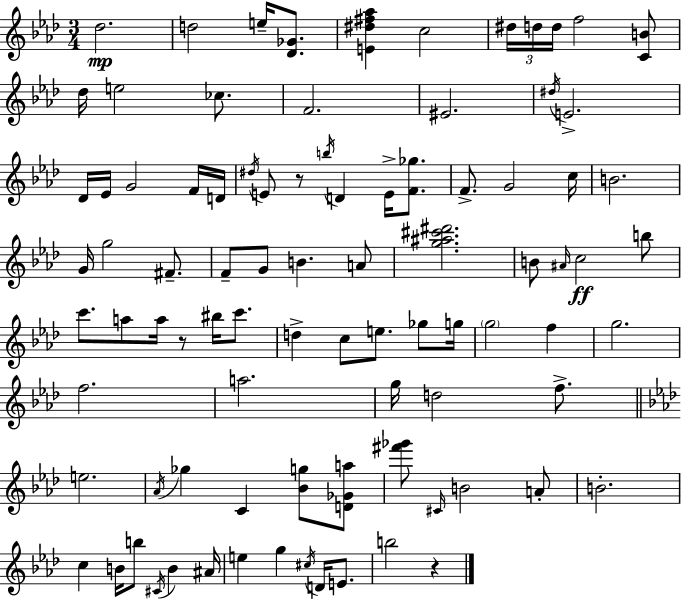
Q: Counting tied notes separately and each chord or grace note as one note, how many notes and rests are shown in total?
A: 89